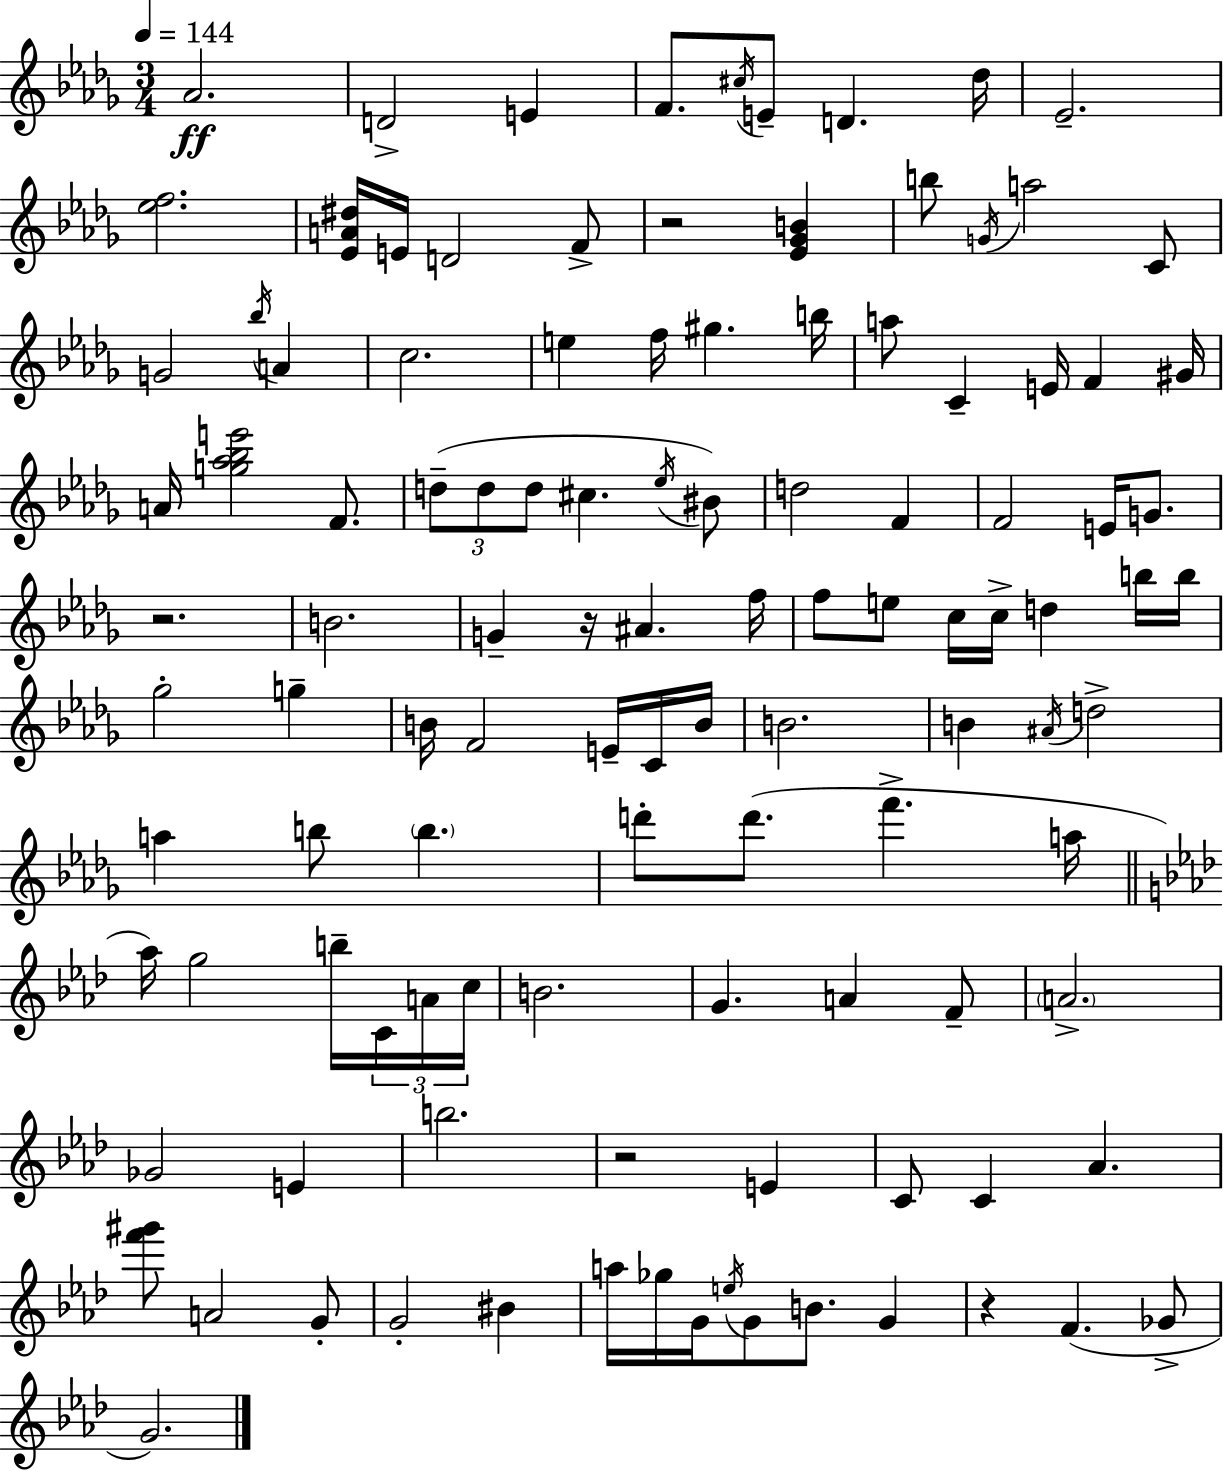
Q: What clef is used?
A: treble